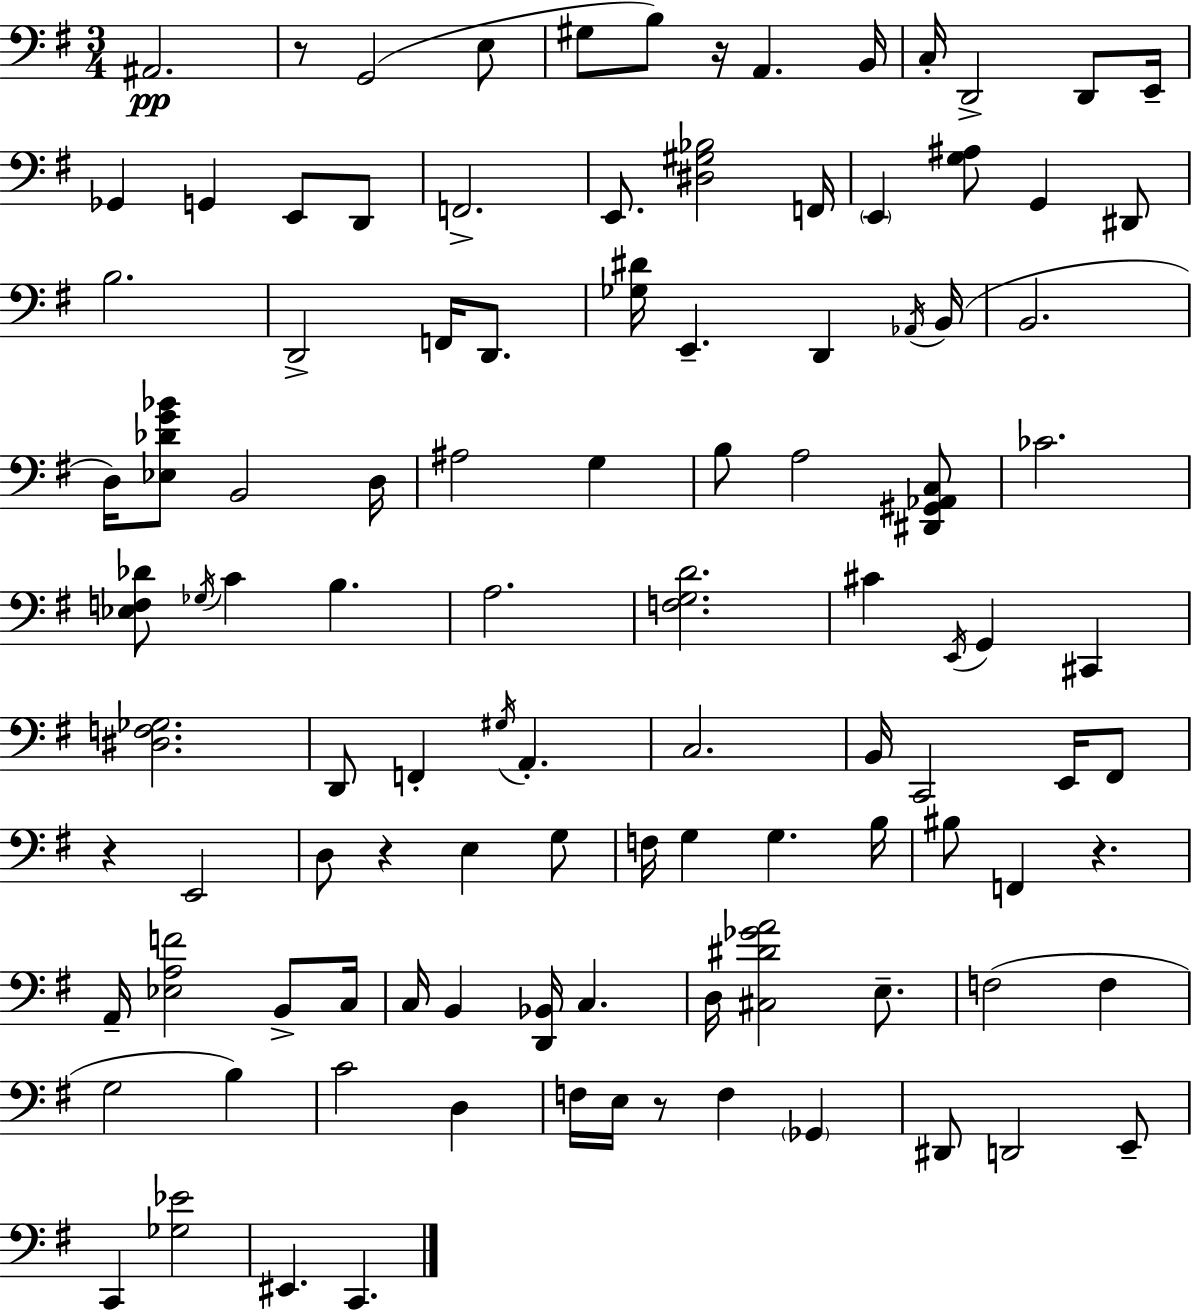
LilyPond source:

{
  \clef bass
  \numericTimeSignature
  \time 3/4
  \key g \major
  ais,2.\pp | r8 g,2( e8 | gis8 b8) r16 a,4. b,16 | c16-. d,2-> d,8 e,16-- | \break ges,4 g,4 e,8 d,8 | f,2.-> | e,8. <dis gis bes>2 f,16 | \parenthesize e,4 <g ais>8 g,4 dis,8 | \break b2. | d,2-> f,16 d,8. | <ges dis'>16 e,4.-- d,4 \acciaccatura { aes,16 } b,16( | b,2. | \break d16) <ees des' g' bes'>8 b,2 d16 | ais2 g4 | b8 a2 <dis, gis, aes, c>8 | ces'2. | \break <ees f des'>8 \acciaccatura { ges16 } c'4 b4. | a2. | <f g d'>2. | cis'4 \acciaccatura { e,16 } g,4 cis,4 | \break <dis f ges>2. | d,8 f,4-. \acciaccatura { gis16 } a,4.-. | c2. | b,16 c,2 e,16 fis,8 | \break r4 e,2 | d8 r4 e4 g8 | f16 g4 g4. b16 | bis8 f,4 r4. | \break a,16-- <ees a f'>2 b,8-> c16 | c16 b,4 <d, bes,>16 c4. | d16 <cis dis' ges' a'>2 e8.-- | f2( f4 | \break g2 b4) | c'2 d4 | f16 e16 r8 f4 \parenthesize ges,4 | dis,8 d,2 e,8-- | \break c,4 <ges ees'>2 | eis,4. c,4. | \bar "|."
}